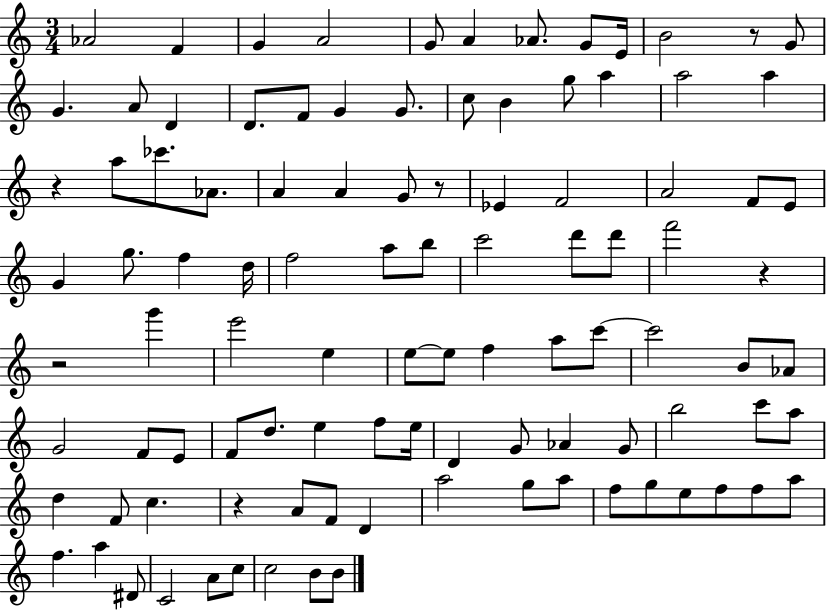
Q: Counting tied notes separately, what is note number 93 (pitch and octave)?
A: C5